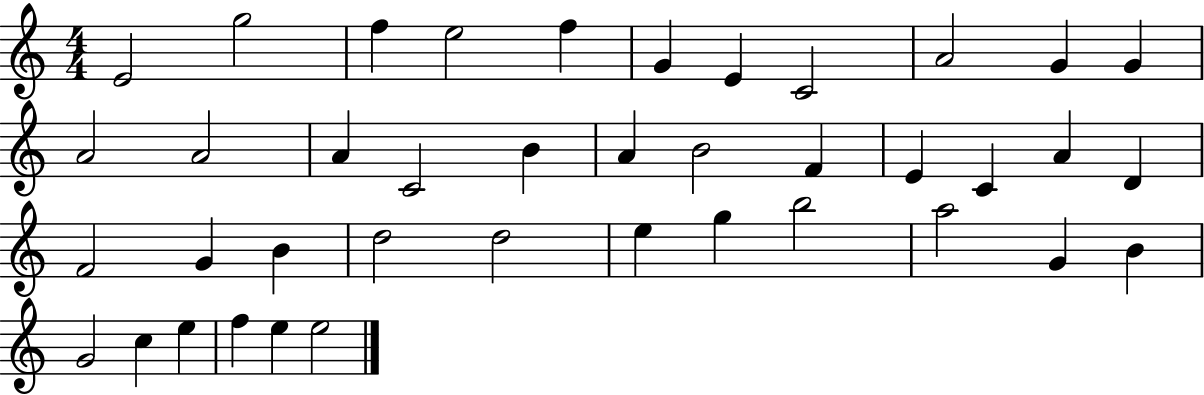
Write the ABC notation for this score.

X:1
T:
M:4/4
L:1/8
K:C
E4 g4 | f2 e4 f2 | G2 E2 C4 | A4 G2 G2 |
A4 A4 | A2 C4 B2 | A2 B4 F2 | E2 C2 A2 D2 |
F4 G2 B2 | d4 d4 | e2 g2 b4 | a4 G2 B2 |
G4 c2 e2 | f2 e2 e4 |]